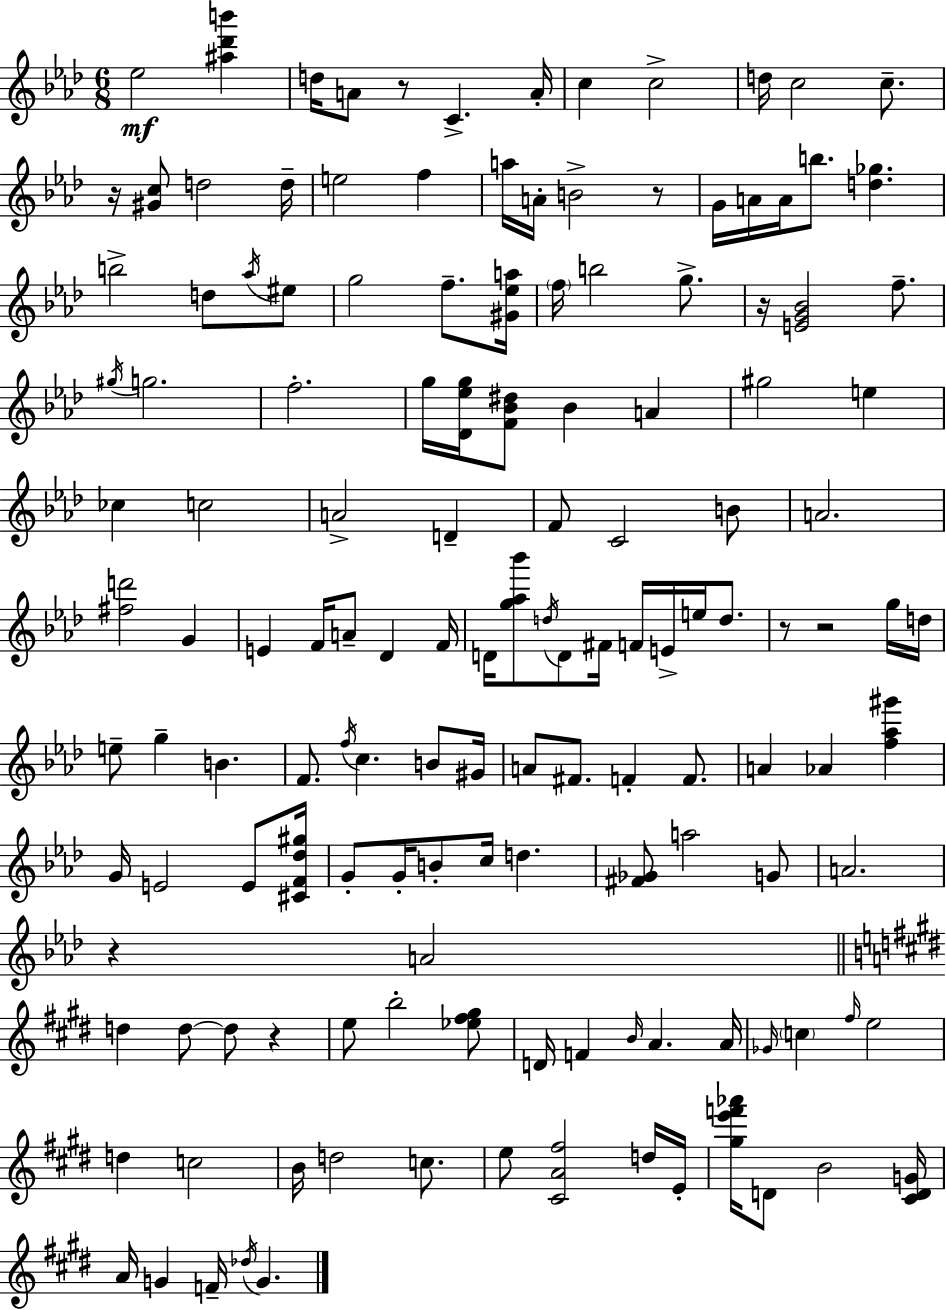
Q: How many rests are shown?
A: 8